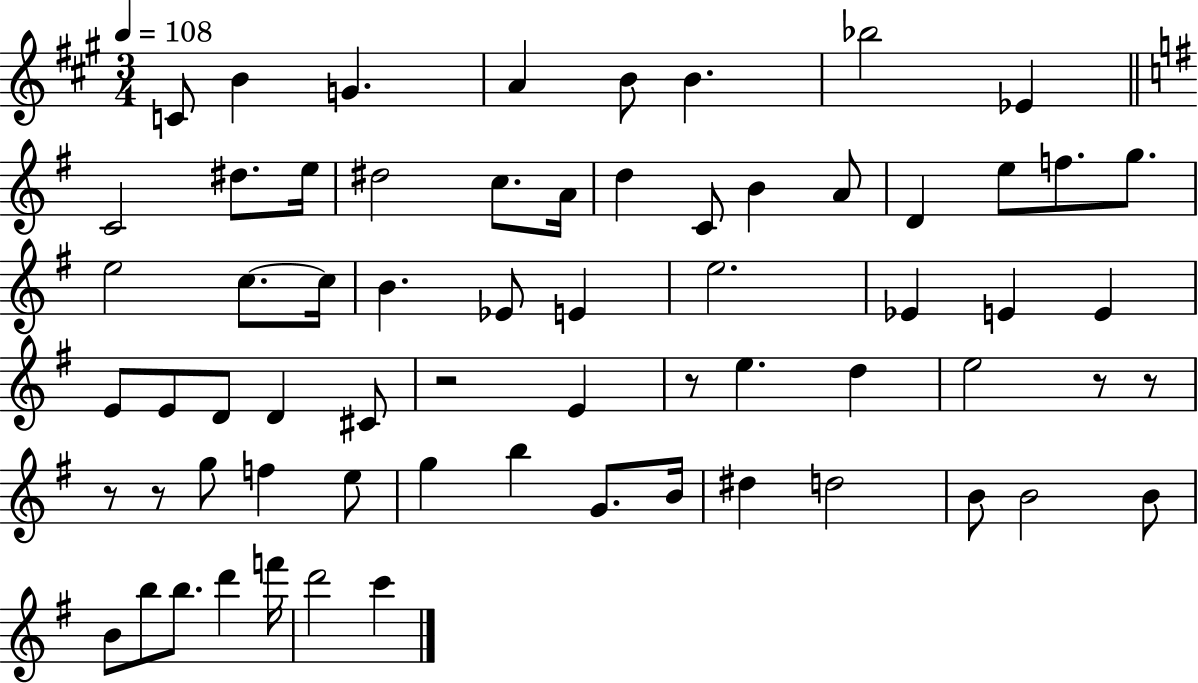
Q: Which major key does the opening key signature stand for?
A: A major